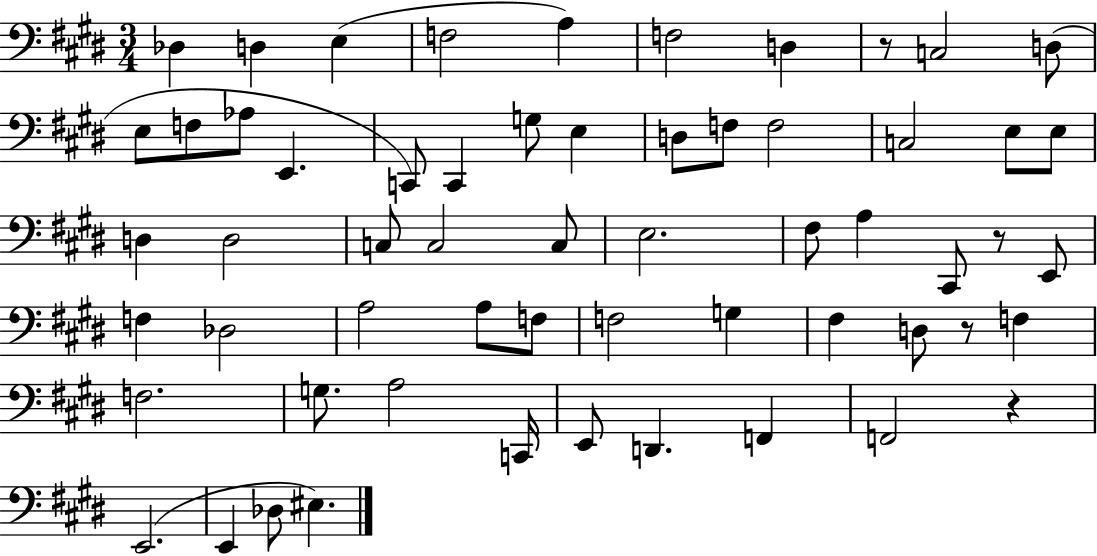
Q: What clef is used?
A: bass